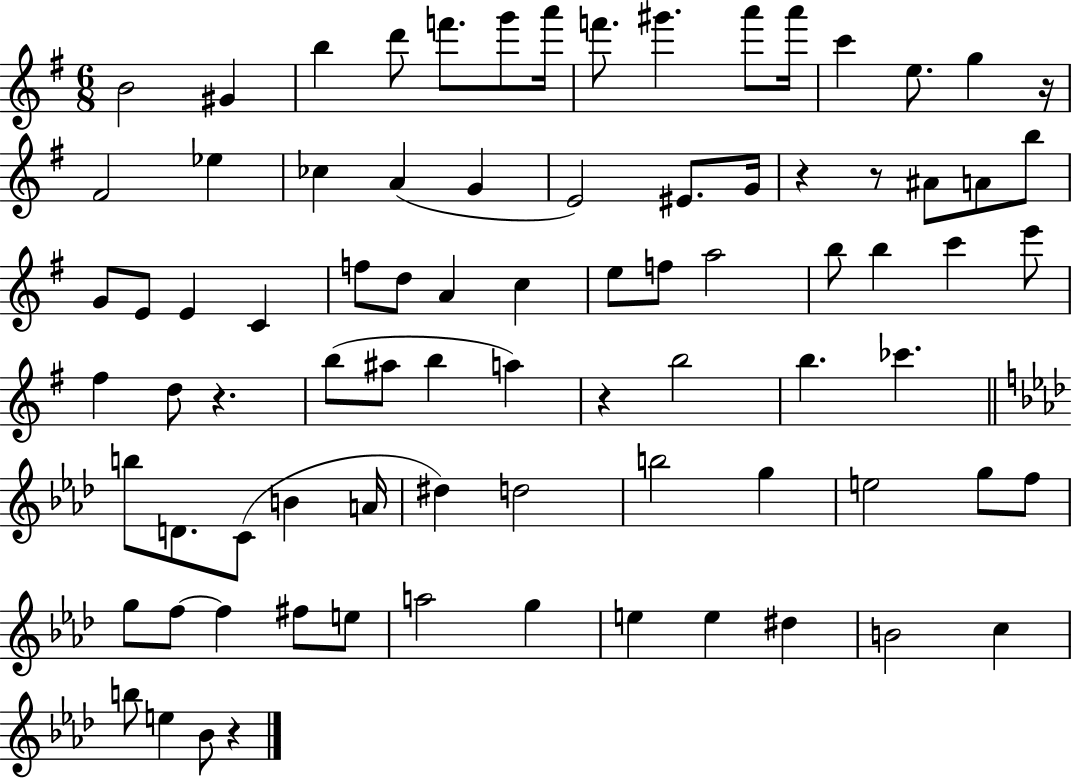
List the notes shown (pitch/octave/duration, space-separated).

B4/h G#4/q B5/q D6/e F6/e. G6/e A6/s F6/e. G#6/q. A6/e A6/s C6/q E5/e. G5/q R/s F#4/h Eb5/q Cb5/q A4/q G4/q E4/h E#4/e. G4/s R/q R/e A#4/e A4/e B5/e G4/e E4/e E4/q C4/q F5/e D5/e A4/q C5/q E5/e F5/e A5/h B5/e B5/q C6/q E6/e F#5/q D5/e R/q. B5/e A#5/e B5/q A5/q R/q B5/h B5/q. Cb6/q. B5/e D4/e. C4/e B4/q A4/s D#5/q D5/h B5/h G5/q E5/h G5/e F5/e G5/e F5/e F5/q F#5/e E5/e A5/h G5/q E5/q E5/q D#5/q B4/h C5/q B5/e E5/q Bb4/e R/q